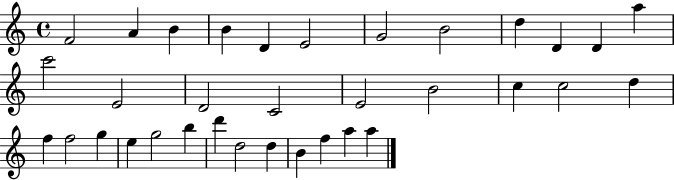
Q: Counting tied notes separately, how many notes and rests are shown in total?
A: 34